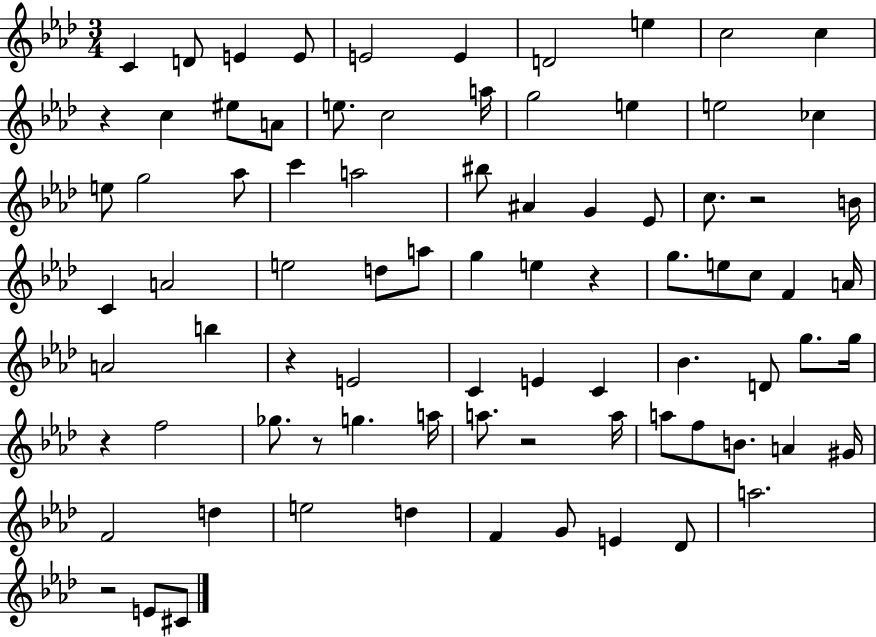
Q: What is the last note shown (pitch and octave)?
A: C#4